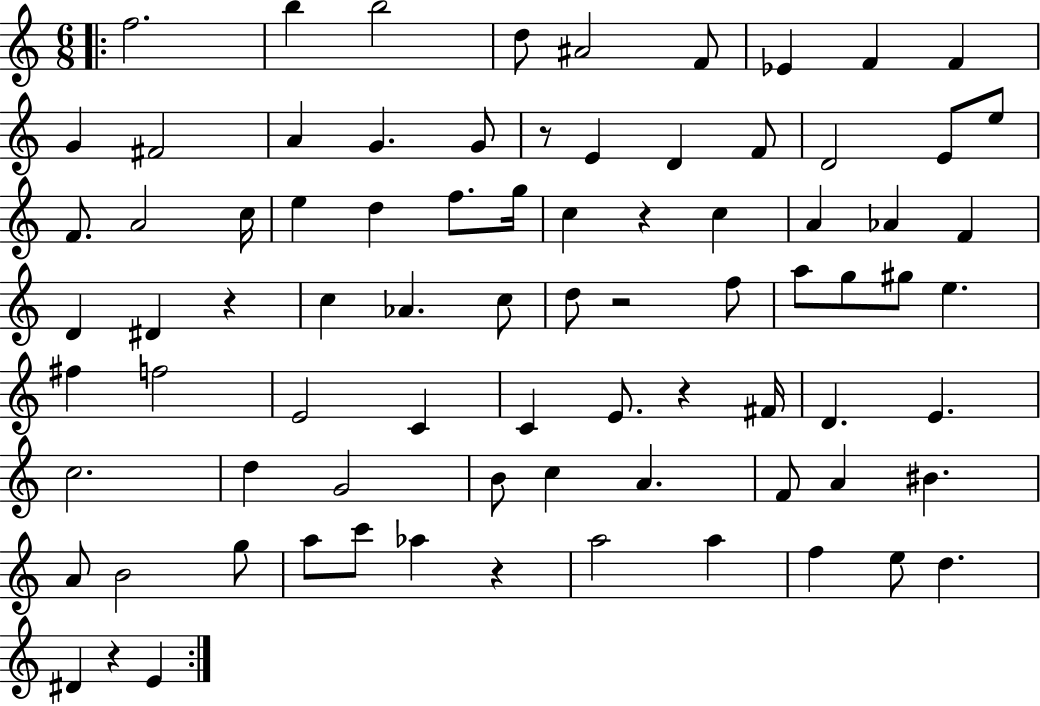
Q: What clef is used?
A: treble